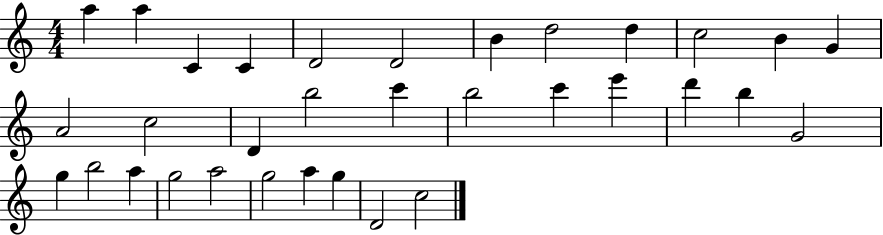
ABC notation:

X:1
T:
M:4/4
L:1/8
K:C
a2 a2 C2 C2 | D4 D4 | B2 d4 d2 | c4 B2 G2 |
A4 c4 | D2 b4 c'2 | b4 c'2 e'2 | d'2 b2 G4 |
g2 b4 a2 | g4 a4 | g4 a2 g2 | D4 c4 |]